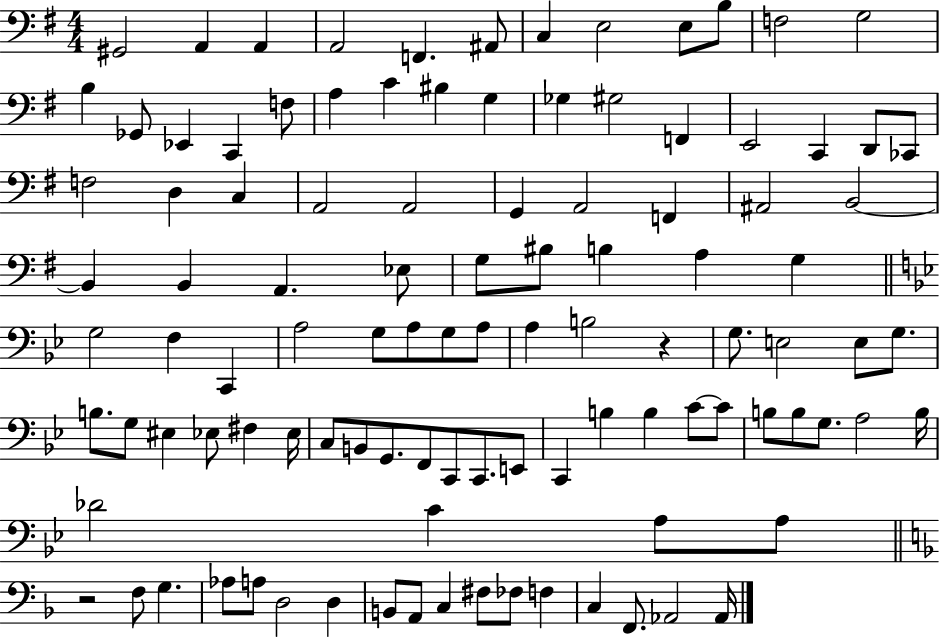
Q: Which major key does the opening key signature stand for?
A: G major